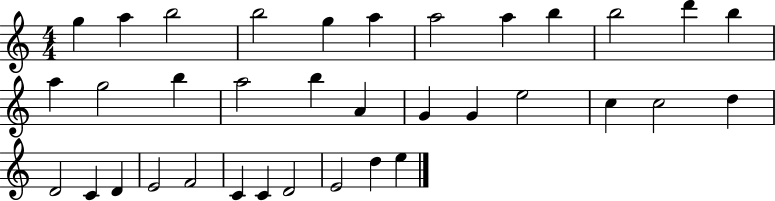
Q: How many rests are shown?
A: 0